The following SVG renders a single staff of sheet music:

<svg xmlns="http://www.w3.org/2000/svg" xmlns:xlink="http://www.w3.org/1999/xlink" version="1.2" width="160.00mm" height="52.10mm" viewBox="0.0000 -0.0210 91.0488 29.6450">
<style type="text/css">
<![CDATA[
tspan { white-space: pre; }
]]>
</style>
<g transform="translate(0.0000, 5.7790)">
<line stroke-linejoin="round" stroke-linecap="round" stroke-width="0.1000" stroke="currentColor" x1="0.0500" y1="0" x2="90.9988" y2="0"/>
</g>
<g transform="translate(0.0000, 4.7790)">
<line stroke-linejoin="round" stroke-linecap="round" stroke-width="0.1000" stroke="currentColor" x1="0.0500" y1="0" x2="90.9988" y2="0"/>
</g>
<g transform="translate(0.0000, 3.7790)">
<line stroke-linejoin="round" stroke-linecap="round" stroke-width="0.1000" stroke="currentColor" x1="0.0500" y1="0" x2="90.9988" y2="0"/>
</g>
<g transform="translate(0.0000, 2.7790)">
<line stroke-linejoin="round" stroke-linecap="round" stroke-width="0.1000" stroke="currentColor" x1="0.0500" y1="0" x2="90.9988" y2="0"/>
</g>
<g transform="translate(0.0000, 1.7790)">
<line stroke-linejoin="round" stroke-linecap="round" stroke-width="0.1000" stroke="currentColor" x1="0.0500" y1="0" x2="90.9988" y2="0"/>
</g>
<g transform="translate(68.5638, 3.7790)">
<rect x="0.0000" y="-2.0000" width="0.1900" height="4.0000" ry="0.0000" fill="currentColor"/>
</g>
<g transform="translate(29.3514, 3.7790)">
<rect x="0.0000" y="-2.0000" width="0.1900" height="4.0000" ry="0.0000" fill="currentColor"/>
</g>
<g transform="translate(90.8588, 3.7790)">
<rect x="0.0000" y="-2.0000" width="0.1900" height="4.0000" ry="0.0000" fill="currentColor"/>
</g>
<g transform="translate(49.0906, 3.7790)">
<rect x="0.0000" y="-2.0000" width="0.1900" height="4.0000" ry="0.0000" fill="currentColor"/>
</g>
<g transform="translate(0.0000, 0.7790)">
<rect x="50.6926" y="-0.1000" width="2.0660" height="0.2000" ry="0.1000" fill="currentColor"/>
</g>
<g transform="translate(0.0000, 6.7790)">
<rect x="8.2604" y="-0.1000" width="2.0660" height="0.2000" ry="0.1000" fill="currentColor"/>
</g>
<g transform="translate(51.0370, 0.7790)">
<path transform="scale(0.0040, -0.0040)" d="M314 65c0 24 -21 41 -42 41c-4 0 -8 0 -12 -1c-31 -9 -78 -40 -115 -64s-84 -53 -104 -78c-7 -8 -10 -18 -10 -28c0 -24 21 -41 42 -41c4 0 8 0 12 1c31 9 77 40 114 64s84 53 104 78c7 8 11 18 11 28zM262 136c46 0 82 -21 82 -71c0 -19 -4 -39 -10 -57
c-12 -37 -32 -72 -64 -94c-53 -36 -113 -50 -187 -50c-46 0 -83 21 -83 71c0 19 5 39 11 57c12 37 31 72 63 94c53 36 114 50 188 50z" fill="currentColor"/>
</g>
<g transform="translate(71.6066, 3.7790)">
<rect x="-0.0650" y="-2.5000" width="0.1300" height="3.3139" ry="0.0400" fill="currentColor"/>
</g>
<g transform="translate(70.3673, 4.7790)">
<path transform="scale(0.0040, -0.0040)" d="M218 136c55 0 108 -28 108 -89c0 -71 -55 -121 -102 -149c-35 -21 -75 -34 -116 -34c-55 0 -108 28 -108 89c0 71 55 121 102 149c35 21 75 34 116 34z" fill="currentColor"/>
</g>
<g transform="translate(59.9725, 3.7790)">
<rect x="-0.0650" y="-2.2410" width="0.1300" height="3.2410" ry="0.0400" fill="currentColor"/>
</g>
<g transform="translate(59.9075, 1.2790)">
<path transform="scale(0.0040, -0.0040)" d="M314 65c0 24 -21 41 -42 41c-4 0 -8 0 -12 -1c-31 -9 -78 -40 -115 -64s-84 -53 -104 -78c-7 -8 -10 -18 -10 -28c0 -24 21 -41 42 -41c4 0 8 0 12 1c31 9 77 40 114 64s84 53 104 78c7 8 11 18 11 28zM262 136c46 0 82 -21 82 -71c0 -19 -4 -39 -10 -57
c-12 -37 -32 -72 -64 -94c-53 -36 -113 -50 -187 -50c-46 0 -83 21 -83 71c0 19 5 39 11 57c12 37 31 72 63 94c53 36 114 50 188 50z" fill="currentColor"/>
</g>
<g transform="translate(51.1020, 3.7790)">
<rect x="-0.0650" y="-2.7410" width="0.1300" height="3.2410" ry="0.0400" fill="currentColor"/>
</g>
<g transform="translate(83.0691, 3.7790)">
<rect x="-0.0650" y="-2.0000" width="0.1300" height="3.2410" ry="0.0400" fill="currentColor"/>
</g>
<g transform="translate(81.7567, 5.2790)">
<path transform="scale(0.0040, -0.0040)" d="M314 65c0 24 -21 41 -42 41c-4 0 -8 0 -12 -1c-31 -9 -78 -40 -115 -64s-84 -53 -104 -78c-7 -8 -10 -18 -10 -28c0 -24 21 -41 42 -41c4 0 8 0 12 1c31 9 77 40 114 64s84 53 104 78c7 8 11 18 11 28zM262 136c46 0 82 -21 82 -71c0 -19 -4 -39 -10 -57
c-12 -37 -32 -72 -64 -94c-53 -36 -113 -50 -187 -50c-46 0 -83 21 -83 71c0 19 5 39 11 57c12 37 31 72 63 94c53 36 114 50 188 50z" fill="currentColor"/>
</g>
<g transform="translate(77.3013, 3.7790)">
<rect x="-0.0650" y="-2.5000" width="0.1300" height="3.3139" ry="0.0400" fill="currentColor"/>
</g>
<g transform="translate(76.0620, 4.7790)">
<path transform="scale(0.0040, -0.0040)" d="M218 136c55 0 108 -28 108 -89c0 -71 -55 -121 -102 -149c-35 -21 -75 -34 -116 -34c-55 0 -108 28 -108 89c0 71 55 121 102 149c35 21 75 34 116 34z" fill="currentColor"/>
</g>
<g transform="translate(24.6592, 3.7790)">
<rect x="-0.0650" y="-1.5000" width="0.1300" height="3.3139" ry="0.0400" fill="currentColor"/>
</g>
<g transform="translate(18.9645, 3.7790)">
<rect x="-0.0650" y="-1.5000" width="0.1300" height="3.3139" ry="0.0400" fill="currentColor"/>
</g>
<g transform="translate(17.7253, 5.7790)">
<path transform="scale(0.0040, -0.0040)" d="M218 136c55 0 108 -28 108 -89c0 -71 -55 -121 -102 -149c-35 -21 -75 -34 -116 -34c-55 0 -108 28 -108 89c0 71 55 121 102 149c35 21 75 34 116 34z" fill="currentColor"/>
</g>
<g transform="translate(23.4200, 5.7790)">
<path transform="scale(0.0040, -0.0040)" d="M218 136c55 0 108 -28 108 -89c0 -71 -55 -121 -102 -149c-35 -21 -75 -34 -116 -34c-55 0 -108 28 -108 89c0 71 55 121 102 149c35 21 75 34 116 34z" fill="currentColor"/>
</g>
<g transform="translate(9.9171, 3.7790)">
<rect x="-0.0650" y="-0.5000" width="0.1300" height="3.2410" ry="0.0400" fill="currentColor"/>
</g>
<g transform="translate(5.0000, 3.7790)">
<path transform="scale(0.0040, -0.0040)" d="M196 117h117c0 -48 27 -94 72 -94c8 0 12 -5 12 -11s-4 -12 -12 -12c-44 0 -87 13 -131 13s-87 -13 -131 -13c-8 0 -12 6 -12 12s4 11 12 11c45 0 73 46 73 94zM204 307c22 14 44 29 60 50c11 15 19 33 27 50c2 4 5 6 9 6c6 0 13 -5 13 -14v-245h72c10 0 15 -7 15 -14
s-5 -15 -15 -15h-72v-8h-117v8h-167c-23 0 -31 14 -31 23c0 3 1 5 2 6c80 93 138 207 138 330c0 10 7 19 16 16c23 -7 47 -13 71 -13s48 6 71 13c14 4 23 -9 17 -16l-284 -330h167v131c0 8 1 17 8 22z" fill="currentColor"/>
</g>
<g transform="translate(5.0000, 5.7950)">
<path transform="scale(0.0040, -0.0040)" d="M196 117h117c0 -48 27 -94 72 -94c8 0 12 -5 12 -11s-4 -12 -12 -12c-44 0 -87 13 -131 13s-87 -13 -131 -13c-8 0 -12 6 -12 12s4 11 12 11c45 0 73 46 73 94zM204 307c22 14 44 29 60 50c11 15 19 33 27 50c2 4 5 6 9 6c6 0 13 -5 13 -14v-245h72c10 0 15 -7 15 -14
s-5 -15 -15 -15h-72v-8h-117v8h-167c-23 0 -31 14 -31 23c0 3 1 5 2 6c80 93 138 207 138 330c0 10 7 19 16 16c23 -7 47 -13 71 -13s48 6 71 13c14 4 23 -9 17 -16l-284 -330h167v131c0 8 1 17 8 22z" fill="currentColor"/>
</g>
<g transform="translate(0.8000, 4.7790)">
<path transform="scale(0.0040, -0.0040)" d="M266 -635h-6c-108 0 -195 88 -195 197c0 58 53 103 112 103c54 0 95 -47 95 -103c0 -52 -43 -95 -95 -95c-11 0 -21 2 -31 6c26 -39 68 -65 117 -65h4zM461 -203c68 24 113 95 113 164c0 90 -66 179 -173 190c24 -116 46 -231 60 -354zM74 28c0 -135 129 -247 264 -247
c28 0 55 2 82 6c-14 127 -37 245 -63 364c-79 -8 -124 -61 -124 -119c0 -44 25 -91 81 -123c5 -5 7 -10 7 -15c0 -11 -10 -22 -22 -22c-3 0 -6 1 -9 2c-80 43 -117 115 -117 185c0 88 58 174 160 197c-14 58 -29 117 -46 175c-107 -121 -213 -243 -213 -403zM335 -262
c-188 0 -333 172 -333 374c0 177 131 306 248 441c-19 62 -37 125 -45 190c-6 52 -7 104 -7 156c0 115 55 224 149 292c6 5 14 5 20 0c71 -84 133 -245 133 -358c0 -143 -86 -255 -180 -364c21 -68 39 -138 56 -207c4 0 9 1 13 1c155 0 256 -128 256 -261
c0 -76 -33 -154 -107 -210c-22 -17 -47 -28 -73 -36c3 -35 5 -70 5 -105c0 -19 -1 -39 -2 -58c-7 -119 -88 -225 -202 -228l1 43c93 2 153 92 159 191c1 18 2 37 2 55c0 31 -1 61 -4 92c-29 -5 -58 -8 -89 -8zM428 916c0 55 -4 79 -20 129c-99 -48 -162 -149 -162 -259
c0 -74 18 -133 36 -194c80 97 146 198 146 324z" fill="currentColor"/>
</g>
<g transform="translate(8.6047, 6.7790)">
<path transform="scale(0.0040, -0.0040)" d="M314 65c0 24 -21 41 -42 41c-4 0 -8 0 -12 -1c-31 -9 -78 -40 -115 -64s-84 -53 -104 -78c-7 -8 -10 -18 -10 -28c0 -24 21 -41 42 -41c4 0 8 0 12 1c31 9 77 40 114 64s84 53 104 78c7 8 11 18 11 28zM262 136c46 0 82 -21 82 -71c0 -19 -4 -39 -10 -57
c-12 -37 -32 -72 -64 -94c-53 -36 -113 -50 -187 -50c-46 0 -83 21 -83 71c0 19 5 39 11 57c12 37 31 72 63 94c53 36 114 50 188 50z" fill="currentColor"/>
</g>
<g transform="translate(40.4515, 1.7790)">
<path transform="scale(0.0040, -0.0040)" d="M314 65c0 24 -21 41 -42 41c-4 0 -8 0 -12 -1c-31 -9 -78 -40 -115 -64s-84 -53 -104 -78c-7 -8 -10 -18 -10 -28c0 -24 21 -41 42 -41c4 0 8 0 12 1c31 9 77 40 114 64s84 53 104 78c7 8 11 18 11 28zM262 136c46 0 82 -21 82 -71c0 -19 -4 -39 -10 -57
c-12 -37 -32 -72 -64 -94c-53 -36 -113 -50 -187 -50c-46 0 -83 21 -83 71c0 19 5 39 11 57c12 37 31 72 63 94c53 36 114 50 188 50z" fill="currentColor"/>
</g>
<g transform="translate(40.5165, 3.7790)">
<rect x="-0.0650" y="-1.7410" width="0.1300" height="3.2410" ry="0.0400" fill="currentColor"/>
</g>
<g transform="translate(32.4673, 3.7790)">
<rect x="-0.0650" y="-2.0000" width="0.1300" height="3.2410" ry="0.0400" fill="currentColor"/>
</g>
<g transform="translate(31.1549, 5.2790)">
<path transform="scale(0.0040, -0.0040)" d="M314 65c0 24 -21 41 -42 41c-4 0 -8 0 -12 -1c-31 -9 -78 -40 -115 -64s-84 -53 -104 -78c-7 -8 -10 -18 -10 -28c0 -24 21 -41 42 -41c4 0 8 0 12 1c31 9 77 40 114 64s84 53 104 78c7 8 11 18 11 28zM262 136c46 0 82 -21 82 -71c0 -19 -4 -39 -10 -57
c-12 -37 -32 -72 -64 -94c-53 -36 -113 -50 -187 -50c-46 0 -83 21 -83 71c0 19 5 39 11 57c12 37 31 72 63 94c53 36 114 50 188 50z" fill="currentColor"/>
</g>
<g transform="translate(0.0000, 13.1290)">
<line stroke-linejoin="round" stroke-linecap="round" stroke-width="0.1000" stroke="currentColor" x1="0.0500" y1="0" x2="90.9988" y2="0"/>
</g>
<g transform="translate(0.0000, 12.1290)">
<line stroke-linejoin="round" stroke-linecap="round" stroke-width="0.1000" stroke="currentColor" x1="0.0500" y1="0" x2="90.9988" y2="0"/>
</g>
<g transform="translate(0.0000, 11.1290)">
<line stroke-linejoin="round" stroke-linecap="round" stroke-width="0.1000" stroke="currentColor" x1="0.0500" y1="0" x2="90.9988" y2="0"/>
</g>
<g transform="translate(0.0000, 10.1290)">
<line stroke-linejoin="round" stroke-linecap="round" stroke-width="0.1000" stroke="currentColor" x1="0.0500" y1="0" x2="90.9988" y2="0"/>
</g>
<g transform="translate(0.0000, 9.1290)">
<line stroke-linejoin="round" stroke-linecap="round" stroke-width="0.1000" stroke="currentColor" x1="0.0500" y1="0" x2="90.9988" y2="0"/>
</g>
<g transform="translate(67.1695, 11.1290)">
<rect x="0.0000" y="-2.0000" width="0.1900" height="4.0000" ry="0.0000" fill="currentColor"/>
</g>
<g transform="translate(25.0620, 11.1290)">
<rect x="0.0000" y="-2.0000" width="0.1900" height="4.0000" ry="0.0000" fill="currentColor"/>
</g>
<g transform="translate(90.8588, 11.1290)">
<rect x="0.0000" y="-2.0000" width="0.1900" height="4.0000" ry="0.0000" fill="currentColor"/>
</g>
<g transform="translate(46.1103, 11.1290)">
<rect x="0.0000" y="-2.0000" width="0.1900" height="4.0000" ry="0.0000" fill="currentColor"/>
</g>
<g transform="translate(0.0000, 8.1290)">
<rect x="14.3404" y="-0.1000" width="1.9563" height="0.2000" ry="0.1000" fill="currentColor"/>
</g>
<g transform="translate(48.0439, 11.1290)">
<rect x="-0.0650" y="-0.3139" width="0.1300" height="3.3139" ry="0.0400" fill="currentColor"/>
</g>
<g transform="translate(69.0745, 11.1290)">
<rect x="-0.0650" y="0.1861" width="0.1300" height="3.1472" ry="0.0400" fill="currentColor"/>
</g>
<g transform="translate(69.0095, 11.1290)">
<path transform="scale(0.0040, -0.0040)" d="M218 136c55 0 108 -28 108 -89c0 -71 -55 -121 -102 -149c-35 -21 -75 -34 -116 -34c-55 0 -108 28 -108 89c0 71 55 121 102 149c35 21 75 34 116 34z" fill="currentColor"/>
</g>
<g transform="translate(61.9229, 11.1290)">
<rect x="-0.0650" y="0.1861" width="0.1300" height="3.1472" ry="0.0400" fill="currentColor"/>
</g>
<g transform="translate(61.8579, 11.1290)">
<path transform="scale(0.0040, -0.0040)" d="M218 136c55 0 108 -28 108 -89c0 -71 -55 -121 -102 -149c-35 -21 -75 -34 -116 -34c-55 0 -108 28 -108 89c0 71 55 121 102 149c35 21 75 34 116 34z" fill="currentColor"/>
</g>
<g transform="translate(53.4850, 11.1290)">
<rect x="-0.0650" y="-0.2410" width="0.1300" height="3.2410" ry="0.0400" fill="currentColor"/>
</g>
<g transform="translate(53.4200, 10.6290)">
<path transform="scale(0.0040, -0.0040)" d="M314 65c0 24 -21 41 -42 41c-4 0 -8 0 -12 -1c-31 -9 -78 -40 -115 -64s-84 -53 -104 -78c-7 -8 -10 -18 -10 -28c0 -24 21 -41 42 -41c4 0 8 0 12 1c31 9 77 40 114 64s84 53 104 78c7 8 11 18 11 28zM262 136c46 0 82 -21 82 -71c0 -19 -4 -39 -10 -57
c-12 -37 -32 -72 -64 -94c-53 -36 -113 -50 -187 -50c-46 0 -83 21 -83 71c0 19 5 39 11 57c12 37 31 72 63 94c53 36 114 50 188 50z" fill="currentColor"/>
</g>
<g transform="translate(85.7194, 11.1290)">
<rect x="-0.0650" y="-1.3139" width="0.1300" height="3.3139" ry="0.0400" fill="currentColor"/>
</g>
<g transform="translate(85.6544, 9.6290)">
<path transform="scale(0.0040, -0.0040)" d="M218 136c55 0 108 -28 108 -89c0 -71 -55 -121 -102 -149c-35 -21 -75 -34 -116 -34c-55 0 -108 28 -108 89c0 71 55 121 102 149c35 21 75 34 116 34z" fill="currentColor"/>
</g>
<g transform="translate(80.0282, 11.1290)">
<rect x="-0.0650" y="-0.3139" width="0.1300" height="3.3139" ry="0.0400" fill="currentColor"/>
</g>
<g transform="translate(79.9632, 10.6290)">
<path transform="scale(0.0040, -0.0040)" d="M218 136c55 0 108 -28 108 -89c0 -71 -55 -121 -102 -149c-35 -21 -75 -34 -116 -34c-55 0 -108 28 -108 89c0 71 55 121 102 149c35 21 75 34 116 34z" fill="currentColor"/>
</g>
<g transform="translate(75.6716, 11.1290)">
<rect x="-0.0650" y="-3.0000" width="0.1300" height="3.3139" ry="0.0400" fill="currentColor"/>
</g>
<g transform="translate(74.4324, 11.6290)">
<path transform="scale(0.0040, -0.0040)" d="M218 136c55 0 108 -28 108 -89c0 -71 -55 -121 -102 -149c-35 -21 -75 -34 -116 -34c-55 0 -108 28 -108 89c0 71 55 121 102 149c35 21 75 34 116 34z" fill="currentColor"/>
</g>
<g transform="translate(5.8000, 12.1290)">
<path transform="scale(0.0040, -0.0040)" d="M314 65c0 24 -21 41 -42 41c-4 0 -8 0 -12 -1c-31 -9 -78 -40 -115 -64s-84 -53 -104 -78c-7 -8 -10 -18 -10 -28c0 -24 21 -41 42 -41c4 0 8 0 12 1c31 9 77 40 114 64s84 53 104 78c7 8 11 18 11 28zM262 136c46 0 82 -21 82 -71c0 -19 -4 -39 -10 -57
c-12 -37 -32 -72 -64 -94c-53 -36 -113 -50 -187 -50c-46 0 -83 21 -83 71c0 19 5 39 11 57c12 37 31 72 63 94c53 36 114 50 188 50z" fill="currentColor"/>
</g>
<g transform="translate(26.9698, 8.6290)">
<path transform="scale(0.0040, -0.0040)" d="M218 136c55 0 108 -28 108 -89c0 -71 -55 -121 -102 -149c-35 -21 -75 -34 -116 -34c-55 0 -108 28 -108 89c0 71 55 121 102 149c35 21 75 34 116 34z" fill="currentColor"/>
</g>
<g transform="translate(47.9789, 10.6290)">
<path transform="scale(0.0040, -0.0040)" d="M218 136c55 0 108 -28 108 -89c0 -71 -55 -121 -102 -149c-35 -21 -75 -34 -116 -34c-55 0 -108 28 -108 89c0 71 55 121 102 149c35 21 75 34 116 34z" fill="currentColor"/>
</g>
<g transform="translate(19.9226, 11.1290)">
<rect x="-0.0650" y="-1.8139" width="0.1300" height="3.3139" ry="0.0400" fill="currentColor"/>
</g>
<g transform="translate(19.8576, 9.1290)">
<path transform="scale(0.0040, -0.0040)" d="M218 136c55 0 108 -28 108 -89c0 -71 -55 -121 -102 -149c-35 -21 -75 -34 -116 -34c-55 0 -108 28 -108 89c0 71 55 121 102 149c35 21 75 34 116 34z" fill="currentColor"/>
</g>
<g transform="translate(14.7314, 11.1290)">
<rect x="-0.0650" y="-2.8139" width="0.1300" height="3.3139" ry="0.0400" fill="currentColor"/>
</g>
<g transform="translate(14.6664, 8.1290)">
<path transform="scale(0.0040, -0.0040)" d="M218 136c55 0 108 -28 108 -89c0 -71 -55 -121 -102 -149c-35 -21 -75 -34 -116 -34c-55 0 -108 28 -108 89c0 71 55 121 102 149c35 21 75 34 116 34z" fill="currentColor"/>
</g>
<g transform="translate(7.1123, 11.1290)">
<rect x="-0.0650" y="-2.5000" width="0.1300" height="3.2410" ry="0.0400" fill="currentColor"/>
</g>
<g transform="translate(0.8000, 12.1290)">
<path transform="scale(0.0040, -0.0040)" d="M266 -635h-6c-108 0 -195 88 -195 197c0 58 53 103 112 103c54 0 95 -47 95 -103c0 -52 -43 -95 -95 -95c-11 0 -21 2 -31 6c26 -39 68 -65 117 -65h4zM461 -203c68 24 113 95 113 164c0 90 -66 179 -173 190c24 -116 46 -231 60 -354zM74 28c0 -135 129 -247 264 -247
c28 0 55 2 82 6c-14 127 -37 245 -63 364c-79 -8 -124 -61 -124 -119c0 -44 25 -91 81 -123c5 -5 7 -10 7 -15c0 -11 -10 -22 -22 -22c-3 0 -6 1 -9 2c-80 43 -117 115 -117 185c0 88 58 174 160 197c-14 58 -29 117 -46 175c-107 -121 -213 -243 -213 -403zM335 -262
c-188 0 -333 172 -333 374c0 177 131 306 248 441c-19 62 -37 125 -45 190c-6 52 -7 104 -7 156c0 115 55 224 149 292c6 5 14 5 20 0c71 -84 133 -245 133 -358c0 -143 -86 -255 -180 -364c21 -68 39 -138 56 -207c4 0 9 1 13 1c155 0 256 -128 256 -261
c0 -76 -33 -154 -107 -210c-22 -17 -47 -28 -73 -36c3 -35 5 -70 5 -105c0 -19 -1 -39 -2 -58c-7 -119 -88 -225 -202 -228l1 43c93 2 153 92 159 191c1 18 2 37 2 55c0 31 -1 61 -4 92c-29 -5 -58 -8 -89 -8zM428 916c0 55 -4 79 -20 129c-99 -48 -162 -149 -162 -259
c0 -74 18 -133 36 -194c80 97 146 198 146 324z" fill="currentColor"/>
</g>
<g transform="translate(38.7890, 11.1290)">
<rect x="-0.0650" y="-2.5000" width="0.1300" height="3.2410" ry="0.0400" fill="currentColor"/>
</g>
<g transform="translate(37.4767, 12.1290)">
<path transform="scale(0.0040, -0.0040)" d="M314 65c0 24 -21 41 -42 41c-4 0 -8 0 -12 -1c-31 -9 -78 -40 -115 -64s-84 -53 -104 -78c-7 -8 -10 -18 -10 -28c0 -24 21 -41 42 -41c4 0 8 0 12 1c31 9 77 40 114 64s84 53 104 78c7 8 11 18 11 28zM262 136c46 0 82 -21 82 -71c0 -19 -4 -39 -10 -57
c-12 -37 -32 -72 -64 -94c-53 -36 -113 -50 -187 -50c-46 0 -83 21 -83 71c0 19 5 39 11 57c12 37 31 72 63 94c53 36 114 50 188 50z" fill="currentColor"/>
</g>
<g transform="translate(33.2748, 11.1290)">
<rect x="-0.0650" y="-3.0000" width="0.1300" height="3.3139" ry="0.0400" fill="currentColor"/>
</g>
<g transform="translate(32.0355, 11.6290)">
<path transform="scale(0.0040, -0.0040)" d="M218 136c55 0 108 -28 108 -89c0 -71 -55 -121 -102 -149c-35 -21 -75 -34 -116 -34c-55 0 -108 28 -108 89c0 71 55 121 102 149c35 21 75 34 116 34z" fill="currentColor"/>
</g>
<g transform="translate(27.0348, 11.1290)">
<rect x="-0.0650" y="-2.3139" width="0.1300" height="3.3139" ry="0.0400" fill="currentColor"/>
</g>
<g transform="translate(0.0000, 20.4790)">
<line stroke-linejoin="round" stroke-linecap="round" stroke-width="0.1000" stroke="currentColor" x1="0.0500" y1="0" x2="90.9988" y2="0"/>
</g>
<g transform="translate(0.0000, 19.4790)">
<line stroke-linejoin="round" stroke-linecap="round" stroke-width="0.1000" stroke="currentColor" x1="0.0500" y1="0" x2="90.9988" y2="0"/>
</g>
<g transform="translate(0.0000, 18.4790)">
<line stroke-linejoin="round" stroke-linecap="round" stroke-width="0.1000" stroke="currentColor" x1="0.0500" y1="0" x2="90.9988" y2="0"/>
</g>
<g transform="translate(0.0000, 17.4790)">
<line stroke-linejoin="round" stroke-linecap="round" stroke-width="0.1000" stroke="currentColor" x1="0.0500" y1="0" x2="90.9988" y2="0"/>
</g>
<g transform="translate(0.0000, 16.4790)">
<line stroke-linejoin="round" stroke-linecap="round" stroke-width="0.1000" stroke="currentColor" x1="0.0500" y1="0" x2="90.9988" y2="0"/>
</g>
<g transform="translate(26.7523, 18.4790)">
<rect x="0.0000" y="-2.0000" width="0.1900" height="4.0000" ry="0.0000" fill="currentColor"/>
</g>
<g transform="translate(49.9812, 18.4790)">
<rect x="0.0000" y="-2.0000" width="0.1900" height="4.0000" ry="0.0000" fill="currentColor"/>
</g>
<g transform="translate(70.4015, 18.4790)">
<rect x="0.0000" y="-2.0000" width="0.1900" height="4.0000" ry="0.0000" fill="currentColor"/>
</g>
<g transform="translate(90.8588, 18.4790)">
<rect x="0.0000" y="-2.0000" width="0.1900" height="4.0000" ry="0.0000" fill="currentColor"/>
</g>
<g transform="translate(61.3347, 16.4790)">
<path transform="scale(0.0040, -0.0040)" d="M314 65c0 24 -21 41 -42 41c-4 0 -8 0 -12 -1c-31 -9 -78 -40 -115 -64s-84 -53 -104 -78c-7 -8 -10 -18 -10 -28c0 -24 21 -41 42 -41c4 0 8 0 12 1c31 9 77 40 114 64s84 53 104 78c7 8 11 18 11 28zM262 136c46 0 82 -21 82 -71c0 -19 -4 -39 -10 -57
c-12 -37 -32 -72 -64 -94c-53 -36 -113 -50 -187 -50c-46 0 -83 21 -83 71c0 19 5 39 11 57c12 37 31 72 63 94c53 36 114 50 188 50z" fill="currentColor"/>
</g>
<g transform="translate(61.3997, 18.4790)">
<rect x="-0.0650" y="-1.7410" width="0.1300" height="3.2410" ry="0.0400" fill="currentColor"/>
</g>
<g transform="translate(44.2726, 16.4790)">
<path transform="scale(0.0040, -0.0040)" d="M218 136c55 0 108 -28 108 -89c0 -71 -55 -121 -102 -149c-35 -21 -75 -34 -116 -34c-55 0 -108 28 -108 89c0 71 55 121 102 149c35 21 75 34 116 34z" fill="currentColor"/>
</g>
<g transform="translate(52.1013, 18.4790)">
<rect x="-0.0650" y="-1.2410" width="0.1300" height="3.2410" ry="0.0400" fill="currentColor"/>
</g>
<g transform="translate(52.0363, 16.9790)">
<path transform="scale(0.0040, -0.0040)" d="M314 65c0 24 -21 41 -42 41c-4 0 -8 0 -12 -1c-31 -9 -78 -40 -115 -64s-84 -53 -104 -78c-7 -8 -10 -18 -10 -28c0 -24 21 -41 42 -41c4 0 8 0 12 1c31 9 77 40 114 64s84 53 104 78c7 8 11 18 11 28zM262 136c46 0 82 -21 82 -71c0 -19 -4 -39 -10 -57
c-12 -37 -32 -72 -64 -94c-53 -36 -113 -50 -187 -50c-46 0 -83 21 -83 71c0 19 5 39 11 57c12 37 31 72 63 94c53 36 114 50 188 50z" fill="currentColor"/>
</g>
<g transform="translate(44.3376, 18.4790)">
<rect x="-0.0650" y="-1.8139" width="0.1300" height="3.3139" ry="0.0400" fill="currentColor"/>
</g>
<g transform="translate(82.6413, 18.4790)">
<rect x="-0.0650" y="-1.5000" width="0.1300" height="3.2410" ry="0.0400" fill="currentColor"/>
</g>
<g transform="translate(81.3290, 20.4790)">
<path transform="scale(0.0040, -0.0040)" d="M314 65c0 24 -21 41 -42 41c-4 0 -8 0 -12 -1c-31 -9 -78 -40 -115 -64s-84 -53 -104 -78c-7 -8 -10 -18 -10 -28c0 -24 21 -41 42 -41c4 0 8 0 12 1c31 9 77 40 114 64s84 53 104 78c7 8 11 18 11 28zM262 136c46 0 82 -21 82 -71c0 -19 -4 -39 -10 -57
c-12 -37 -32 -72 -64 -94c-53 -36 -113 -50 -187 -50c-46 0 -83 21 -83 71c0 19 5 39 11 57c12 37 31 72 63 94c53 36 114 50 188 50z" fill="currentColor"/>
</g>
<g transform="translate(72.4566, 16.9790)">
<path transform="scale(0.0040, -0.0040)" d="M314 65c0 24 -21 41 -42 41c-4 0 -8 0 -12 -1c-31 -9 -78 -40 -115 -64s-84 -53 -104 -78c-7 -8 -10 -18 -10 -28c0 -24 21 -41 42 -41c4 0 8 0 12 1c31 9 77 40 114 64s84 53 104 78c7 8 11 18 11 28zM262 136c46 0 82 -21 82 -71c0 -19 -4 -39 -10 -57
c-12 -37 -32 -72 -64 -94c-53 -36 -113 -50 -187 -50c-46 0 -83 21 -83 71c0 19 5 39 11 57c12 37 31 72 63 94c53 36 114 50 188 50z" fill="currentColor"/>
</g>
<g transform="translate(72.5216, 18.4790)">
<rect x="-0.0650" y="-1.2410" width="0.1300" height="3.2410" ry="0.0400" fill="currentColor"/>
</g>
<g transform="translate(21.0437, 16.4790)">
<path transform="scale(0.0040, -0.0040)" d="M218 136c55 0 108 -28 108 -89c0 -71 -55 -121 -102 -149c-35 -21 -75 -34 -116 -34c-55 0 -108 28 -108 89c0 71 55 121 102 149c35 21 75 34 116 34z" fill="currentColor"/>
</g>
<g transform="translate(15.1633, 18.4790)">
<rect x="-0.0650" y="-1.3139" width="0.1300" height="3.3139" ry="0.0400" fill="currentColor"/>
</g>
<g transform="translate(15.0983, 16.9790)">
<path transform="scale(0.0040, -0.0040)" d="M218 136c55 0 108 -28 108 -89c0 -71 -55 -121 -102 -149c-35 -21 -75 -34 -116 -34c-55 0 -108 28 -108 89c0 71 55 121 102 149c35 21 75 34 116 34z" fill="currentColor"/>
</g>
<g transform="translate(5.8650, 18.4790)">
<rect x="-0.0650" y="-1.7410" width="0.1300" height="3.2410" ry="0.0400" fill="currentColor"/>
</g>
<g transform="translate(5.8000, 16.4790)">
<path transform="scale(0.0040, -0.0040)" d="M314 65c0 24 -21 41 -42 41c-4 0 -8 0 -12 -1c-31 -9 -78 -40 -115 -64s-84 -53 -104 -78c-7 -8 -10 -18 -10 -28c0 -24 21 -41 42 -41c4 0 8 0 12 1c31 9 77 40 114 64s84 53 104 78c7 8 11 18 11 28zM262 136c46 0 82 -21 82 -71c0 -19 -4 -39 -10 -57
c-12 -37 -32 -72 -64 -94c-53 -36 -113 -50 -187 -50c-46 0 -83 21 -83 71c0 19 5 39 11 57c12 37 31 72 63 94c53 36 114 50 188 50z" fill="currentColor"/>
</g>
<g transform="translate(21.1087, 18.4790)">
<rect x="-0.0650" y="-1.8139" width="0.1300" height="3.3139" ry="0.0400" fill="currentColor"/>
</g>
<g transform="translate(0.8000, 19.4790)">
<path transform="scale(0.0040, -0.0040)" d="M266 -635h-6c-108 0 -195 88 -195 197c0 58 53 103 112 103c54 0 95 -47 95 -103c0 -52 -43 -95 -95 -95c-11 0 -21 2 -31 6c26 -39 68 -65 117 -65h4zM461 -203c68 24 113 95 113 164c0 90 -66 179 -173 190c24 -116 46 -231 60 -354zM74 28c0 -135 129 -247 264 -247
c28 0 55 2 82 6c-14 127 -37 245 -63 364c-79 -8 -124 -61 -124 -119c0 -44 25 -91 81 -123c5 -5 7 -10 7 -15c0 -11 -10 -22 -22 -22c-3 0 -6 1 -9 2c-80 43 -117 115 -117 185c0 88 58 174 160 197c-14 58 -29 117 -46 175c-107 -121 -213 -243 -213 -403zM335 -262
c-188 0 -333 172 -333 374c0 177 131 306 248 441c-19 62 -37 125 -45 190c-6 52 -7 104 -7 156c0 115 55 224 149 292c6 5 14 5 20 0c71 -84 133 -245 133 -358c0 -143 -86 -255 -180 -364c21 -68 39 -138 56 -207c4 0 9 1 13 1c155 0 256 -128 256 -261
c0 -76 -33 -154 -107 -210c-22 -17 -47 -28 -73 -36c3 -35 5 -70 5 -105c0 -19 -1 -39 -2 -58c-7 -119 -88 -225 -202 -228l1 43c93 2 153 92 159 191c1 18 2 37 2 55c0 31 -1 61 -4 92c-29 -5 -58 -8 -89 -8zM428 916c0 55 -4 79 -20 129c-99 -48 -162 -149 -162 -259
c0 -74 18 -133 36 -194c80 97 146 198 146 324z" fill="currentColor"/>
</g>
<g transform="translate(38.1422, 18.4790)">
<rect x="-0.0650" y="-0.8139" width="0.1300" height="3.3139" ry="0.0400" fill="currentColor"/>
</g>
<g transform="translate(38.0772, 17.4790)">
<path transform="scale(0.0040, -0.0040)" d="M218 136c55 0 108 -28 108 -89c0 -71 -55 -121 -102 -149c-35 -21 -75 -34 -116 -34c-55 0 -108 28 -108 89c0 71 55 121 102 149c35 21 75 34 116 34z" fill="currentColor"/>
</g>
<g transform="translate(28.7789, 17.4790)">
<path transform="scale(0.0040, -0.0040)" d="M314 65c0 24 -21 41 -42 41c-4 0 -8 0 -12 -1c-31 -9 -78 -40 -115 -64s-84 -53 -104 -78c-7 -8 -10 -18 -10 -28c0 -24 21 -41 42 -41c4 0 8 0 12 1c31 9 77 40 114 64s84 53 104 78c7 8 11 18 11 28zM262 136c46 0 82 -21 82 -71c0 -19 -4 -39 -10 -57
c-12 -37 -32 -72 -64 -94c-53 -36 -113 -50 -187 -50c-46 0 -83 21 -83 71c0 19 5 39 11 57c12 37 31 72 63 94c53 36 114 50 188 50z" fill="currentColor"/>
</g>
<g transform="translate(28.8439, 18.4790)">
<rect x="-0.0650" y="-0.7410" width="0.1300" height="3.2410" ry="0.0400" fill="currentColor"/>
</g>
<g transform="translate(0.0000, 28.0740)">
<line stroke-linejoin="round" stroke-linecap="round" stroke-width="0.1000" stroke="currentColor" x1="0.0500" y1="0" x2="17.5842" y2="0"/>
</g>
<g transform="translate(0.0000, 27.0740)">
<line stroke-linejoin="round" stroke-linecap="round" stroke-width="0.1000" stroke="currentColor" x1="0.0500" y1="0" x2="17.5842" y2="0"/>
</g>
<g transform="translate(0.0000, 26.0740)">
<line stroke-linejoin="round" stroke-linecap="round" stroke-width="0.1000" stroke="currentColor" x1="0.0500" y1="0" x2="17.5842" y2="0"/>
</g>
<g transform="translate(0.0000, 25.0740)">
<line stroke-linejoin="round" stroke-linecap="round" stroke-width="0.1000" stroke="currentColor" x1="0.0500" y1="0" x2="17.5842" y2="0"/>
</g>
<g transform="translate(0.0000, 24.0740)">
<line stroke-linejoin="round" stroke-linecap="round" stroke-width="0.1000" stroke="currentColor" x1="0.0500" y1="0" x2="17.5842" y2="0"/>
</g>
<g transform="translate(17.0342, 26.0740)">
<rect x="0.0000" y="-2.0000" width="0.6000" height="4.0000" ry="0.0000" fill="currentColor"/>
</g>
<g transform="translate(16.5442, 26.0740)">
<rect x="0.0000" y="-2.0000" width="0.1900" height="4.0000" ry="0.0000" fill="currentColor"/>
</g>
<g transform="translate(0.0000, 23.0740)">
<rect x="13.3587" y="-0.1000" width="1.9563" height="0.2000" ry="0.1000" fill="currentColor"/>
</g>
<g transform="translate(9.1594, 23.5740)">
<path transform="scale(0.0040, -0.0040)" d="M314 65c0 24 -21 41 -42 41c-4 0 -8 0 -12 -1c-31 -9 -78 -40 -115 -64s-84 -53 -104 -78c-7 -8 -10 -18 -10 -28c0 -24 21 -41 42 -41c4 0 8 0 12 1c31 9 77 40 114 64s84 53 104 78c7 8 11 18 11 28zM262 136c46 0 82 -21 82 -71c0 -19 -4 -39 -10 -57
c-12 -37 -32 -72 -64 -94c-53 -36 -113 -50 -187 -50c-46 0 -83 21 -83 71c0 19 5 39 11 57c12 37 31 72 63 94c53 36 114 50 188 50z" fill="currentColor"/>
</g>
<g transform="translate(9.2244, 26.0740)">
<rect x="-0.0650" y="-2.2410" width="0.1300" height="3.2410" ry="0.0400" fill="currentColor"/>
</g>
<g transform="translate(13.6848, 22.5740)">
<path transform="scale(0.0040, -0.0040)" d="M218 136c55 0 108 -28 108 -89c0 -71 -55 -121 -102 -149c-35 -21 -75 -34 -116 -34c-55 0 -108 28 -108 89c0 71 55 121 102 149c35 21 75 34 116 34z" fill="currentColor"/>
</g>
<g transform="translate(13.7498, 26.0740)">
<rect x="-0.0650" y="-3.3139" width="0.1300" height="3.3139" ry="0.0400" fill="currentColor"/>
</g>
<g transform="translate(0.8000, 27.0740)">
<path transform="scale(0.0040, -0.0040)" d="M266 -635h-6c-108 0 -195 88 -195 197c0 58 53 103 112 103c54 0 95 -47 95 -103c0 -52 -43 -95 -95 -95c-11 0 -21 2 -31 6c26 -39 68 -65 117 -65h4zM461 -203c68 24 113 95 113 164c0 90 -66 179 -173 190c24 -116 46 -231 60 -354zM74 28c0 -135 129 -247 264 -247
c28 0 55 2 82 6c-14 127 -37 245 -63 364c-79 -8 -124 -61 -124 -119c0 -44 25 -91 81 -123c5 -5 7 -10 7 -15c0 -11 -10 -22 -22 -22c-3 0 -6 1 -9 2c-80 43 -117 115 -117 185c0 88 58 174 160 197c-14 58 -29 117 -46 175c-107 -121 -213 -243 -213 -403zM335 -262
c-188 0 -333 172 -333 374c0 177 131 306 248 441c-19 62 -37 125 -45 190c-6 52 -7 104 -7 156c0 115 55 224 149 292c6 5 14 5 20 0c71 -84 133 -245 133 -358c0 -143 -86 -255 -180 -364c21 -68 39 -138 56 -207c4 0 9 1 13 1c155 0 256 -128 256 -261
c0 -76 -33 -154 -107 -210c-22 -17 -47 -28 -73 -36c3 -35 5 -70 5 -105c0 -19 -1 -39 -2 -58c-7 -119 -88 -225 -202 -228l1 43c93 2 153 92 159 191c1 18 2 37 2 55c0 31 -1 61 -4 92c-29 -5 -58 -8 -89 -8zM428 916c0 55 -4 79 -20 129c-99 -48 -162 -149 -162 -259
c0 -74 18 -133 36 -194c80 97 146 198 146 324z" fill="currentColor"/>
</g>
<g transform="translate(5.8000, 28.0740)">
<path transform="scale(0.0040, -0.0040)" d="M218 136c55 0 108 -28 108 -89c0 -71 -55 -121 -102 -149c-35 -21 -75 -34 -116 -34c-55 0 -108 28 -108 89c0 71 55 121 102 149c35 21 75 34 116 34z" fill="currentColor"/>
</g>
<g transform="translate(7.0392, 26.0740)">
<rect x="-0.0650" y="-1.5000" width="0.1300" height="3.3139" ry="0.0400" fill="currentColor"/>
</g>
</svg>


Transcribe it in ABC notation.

X:1
T:
M:4/4
L:1/8
K:C
C4 E2 E2 | F4 f4 | a4 g4 | G2 G2 F4 |
G4 a2 f2 | g2 A2 G4 | c2 c4 B2 | B2 A2 c2 e2 |
f4 e2 f2 | d4 d2 f2 | e4 f4 | e4 E4 |
E2 g4 b2 |]